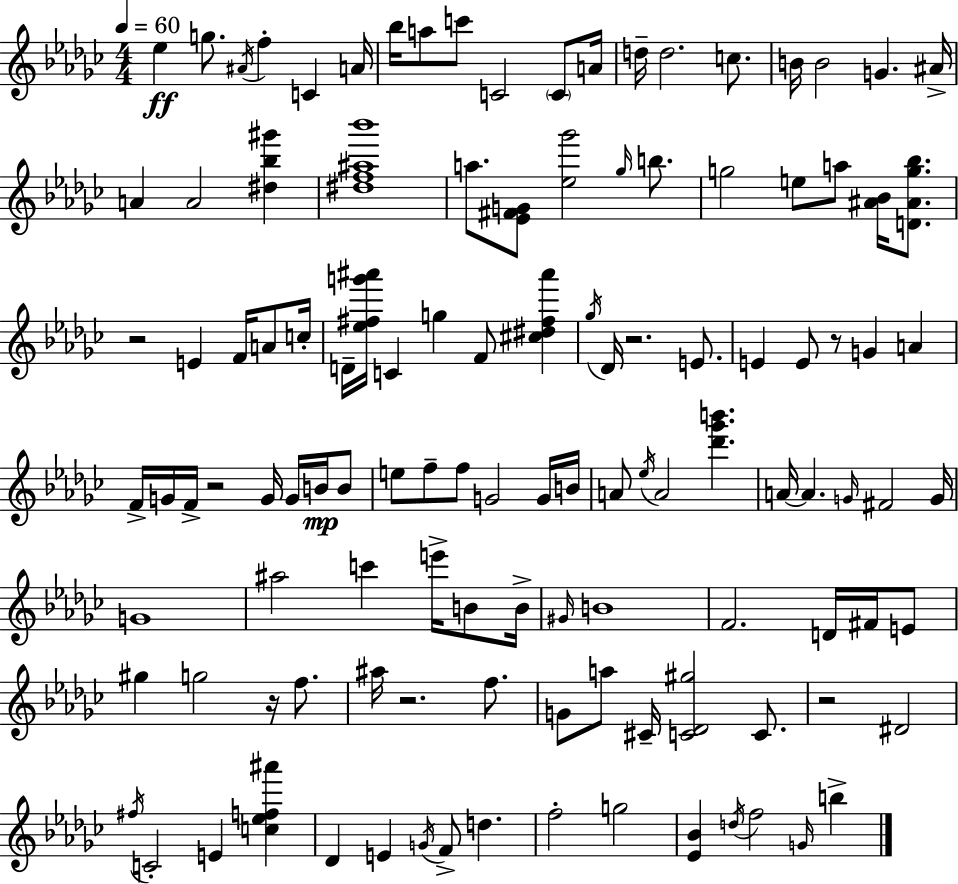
X:1
T:
M:4/4
L:1/8
Q:1/4=60
K:Ebm
!ff!e2 =g3/2 {/^A/2} .f2 =C2 =A/2 | b/2 =a =c' =C4 =C =A/2 | !tenuto!=d/2 =d6 =c3/2 | =B/2 =B4 =G3 !accent!^A/2 |
=A2 =A4 [^db^g']2 | [^df^ab']8 | =a3/2 [E^F=G] [e_g']4 {_g/2} =b3/2 | =g4 =e =a [^AB]/2 [=D^A=gb]3/2 |
z4 =E2 F/2 =A .=c/2 | !tenuto!=D/2 [e^f=g'^a']/2 =C2 =g2 =F [^c^d^f^a']2 | {/g/2} D/2 z6 =E3/2 | =E2 =E z =G2 =A2 |
!accent!F/2 =G/2 !accent!F/2 z4 =G/2 =G/2 !mp!=B/2 =B | =e !tenuto!f f =G4 =G/2 =B/2 | =A {/e/2} =A4 [d'g'=b']3 | =A/2- =A3 {=G/2} ^F4 =G/2 |
=G8 | ^a4 =c'2 !accent!=e'/2 =B !accent!=B/2 | {^G/2} =B8 | F6 =D/2 ^F/2 =E |
^g2 =g4 z/2 f3/2 | ^a/2 z6 f3/2 | =G =a !tenuto!^C/2 [=CD^g]4 =C3/2 | z4 ^D4 |
{/^f/2} .=C4 =E2 [=c_e=f^a']2 | D2 =E2 {/=G/2} !accent!F =d3 | .f4 =g4 | [EB]2 {/=d/2} f4 {=G/2} !accent!=b2 |]